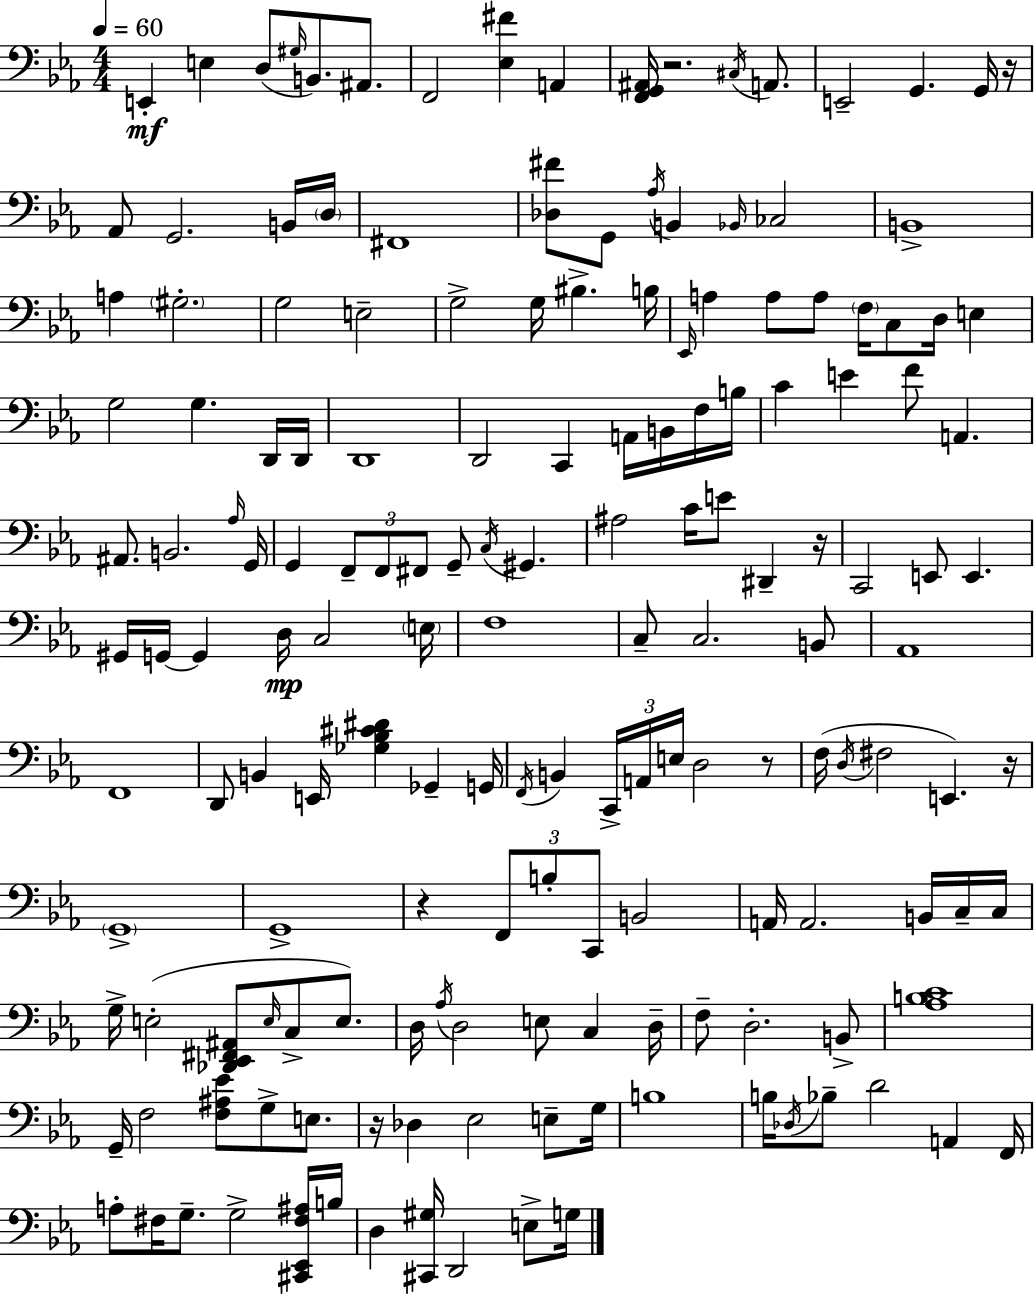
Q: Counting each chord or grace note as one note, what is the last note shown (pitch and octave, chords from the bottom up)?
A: G3